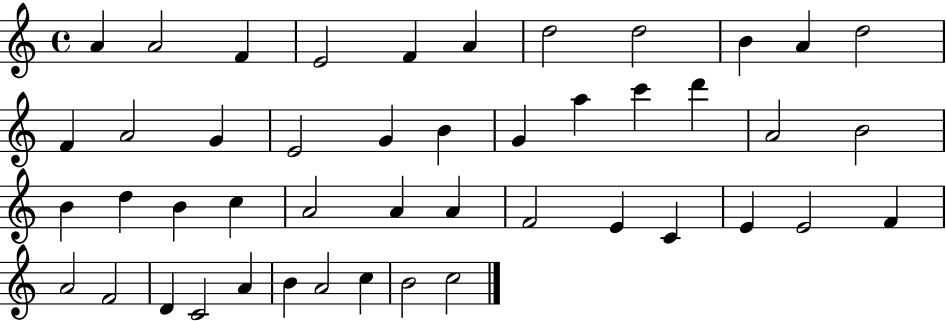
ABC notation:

X:1
T:
M:C
L:1/8
K:C
A2 A4 F2 | E4 F2 A2 | d4 d4 | B2 A2 d4 |
F2 A4 G2 | E4 G2 B2 | G2 a2 c'2 d'2 | A4 B4 |
B2 d2 B2 c2 | A4 A2 A2 | F4 E2 C2 | E2 E4 F2 |
A4 F4 | D2 C4 A2 | B2 A4 c2 | B4 c4 |]